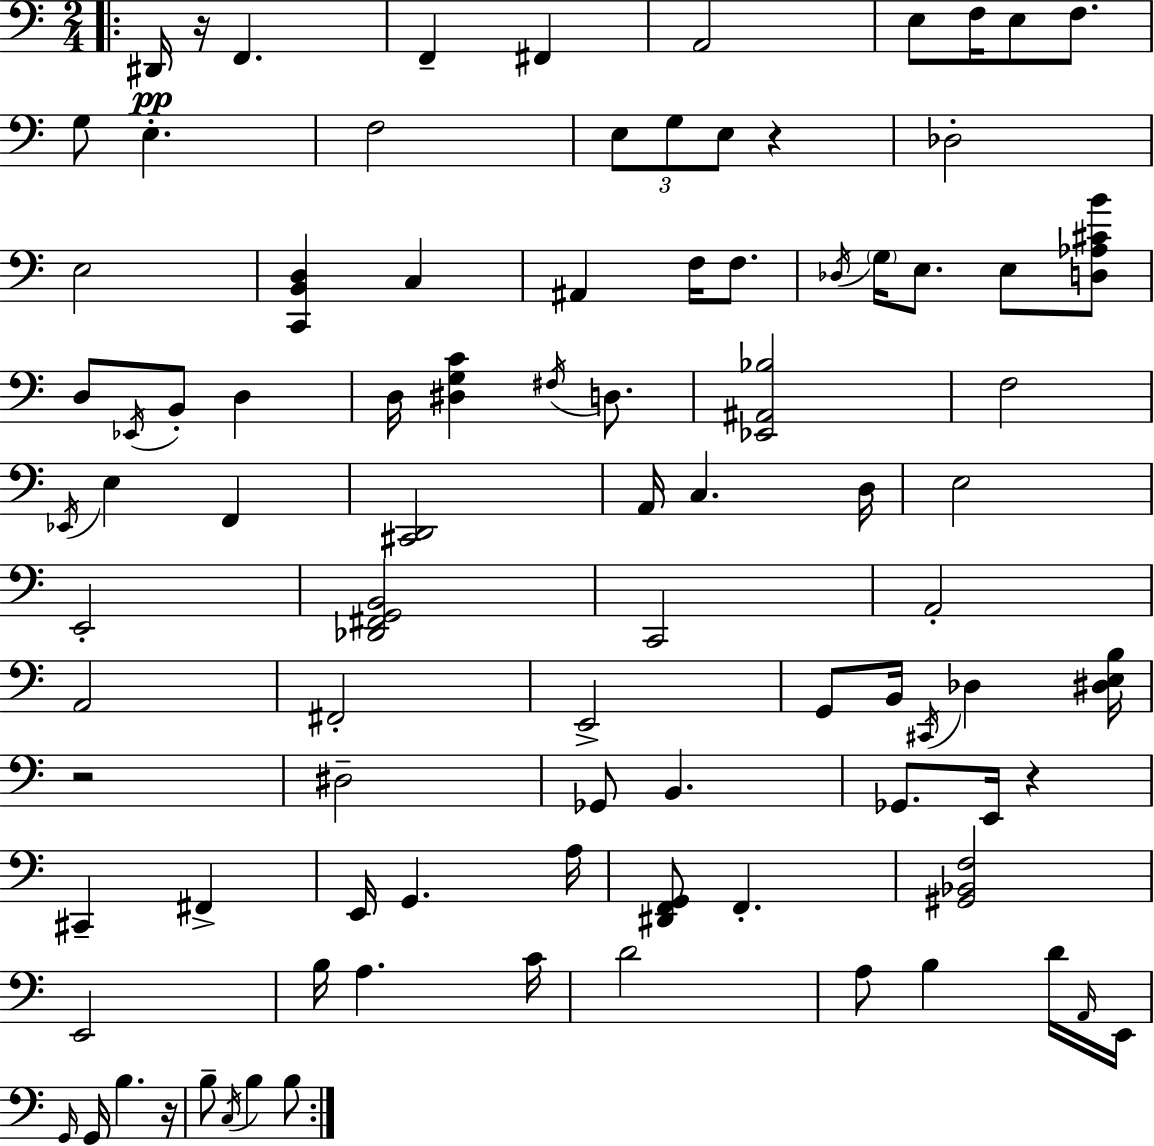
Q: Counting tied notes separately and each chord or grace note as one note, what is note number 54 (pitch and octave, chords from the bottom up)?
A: B2